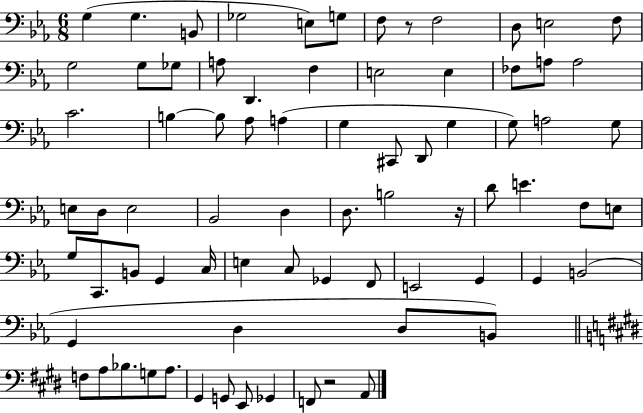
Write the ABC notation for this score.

X:1
T:
M:6/8
L:1/8
K:Eb clef=bass
(G,2 G,3 =B,, | _G,4 =E,) =G, | F, z F,4 | D, =E,4 F, |
G,4 G, _G, | =A, D,,3 F,2 | =E,4 =E,2 | _F, =A, =A,4 |
C6 | =B,2- =B, A, (=A,2 | G,2 ^C,, D,, G,2 | G,) =A,4 G, |
=E, D, =E,4 | B,,4 D,2 | D,3/2 =B,4 z/2 | D =E3 F, =E, |
G, C,,3/2 =B,, G,,2 C,/2 | =E,2 C, _G,,2 F,, | =E,,4 G,,2 | G,,2 (=B,,4 |
G,,2 D,2 D, =B,,) ||
K:E clef=bass
=F, A, _B,3/2 =G, A,3/2 | G,,2 =G,, E,, _G,,2 | =F,, z4 A,, |]